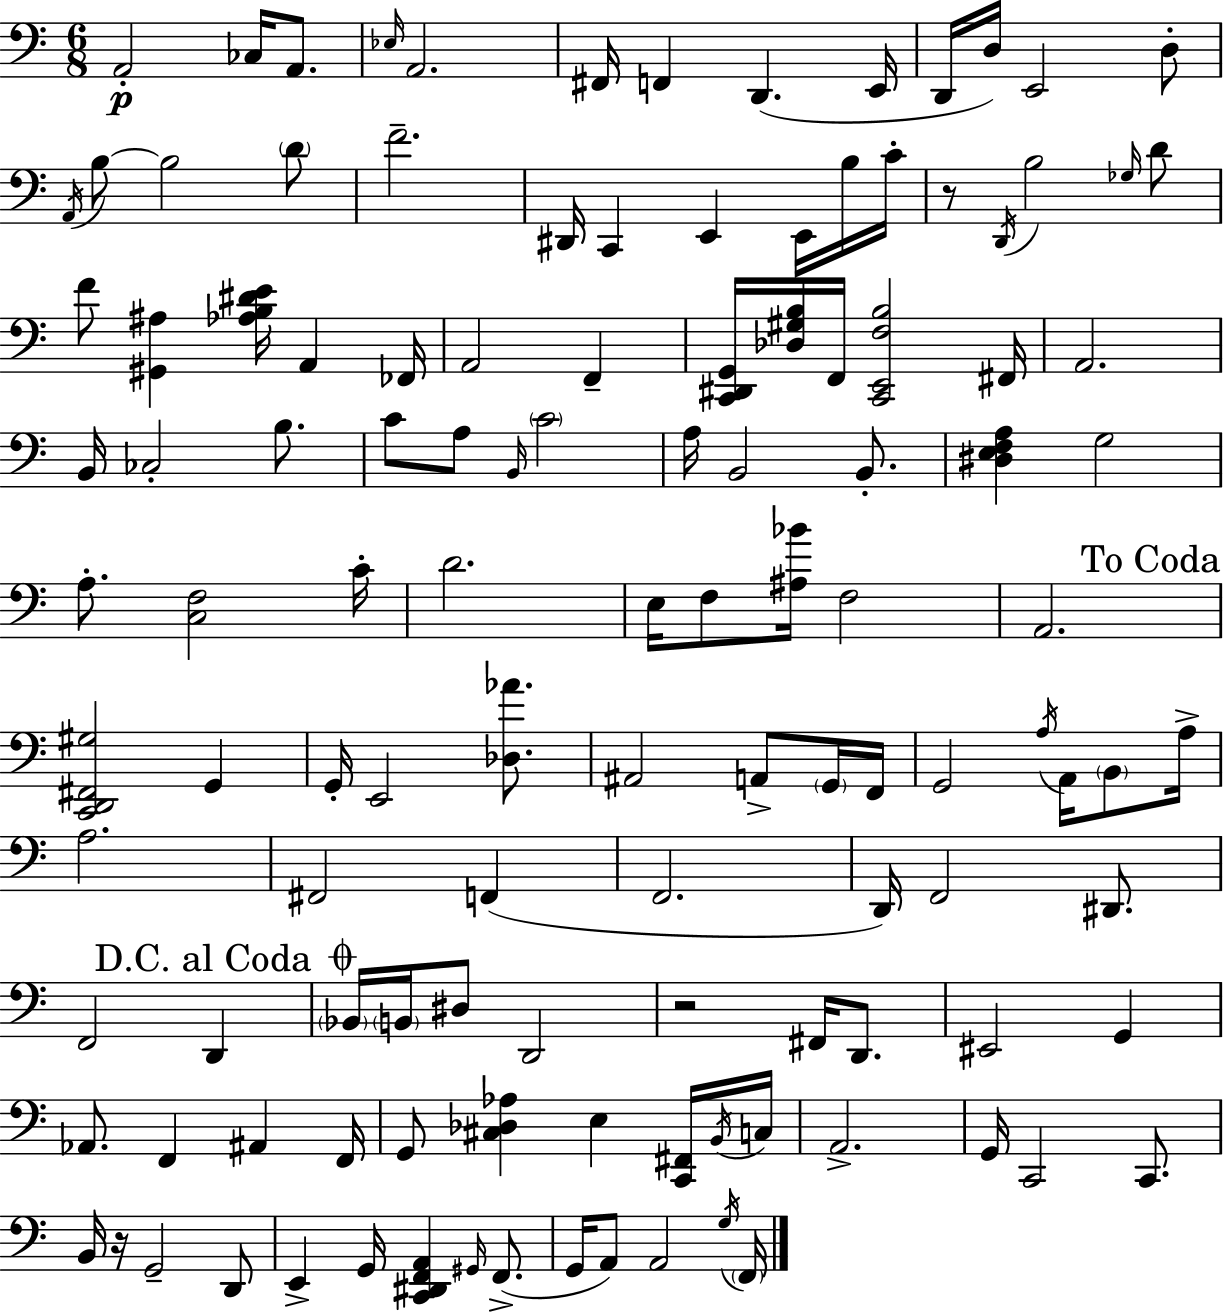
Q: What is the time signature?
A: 6/8